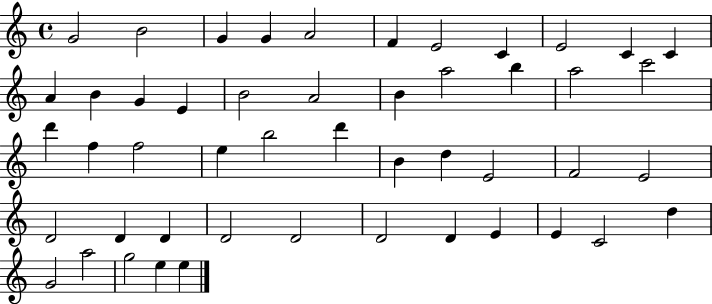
X:1
T:
M:C
L:1/8
K:C
G4 B4 | G2 G2 A4 | F2 E4 C2 | E4 C2 C2 |
A2 B2 G2 E2 | B4 A4 | B2 a4 b2 | a4 c'4 |
d'2 f2 f4 | e2 b4 d'2 | B2 d2 E4 | F4 E4 |
D4 D2 D2 | D4 D4 | D4 D2 E2 | E2 C4 d2 |
G4 a4 | g4 e2 e2 |]